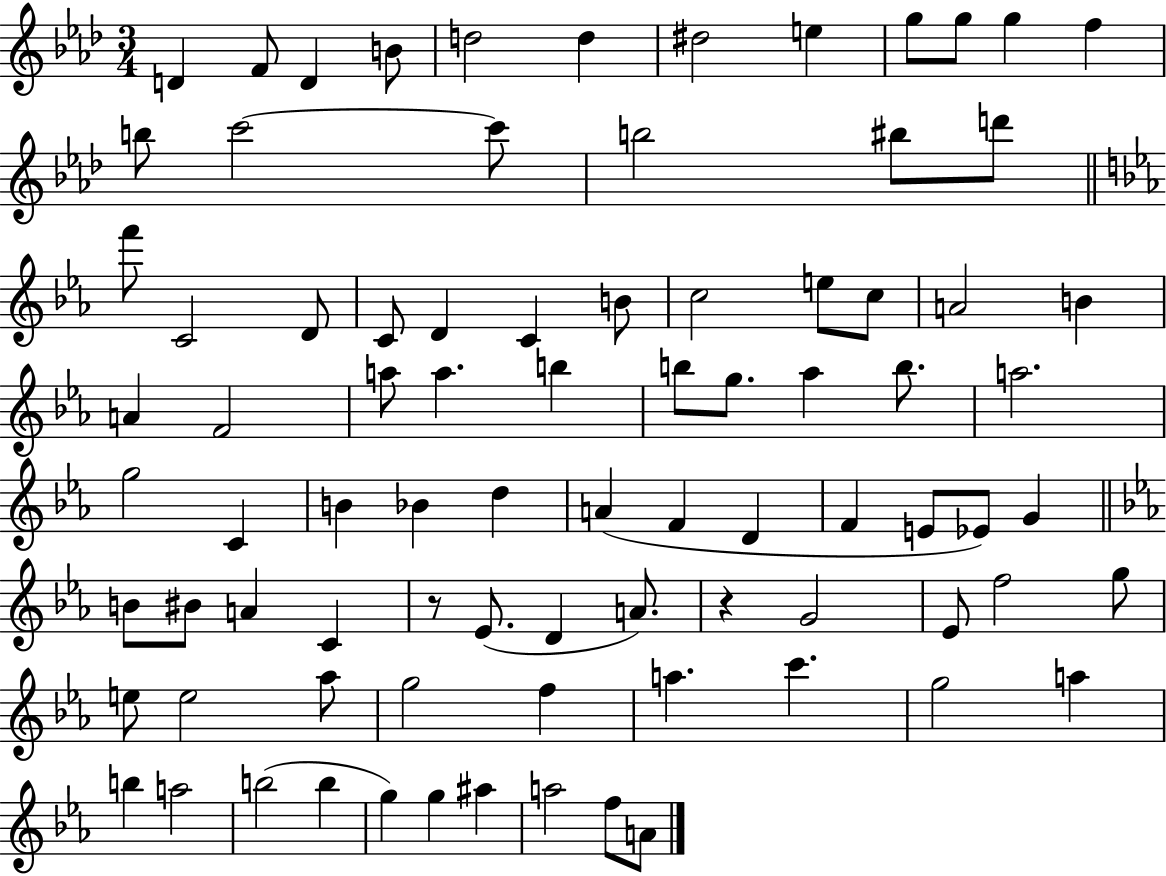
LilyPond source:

{
  \clef treble
  \numericTimeSignature
  \time 3/4
  \key aes \major
  d'4 f'8 d'4 b'8 | d''2 d''4 | dis''2 e''4 | g''8 g''8 g''4 f''4 | \break b''8 c'''2~ c'''8 | b''2 bis''8 d'''8 | \bar "||" \break \key c \minor f'''8 c'2 d'8 | c'8 d'4 c'4 b'8 | c''2 e''8 c''8 | a'2 b'4 | \break a'4 f'2 | a''8 a''4. b''4 | b''8 g''8. aes''4 b''8. | a''2. | \break g''2 c'4 | b'4 bes'4 d''4 | a'4( f'4 d'4 | f'4 e'8 ees'8) g'4 | \break \bar "||" \break \key c \minor b'8 bis'8 a'4 c'4 | r8 ees'8.( d'4 a'8.) | r4 g'2 | ees'8 f''2 g''8 | \break e''8 e''2 aes''8 | g''2 f''4 | a''4. c'''4. | g''2 a''4 | \break b''4 a''2 | b''2( b''4 | g''4) g''4 ais''4 | a''2 f''8 a'8 | \break \bar "|."
}